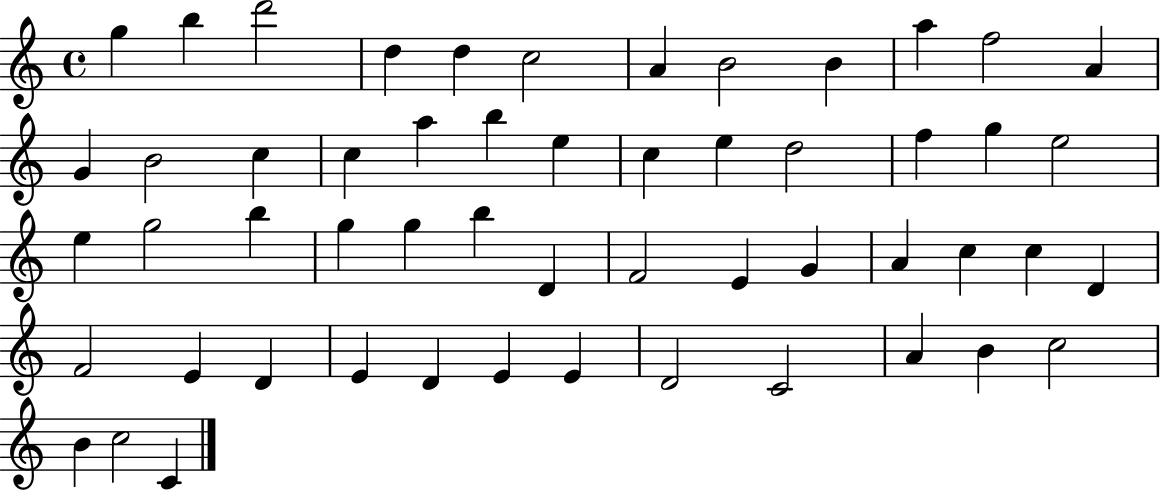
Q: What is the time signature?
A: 4/4